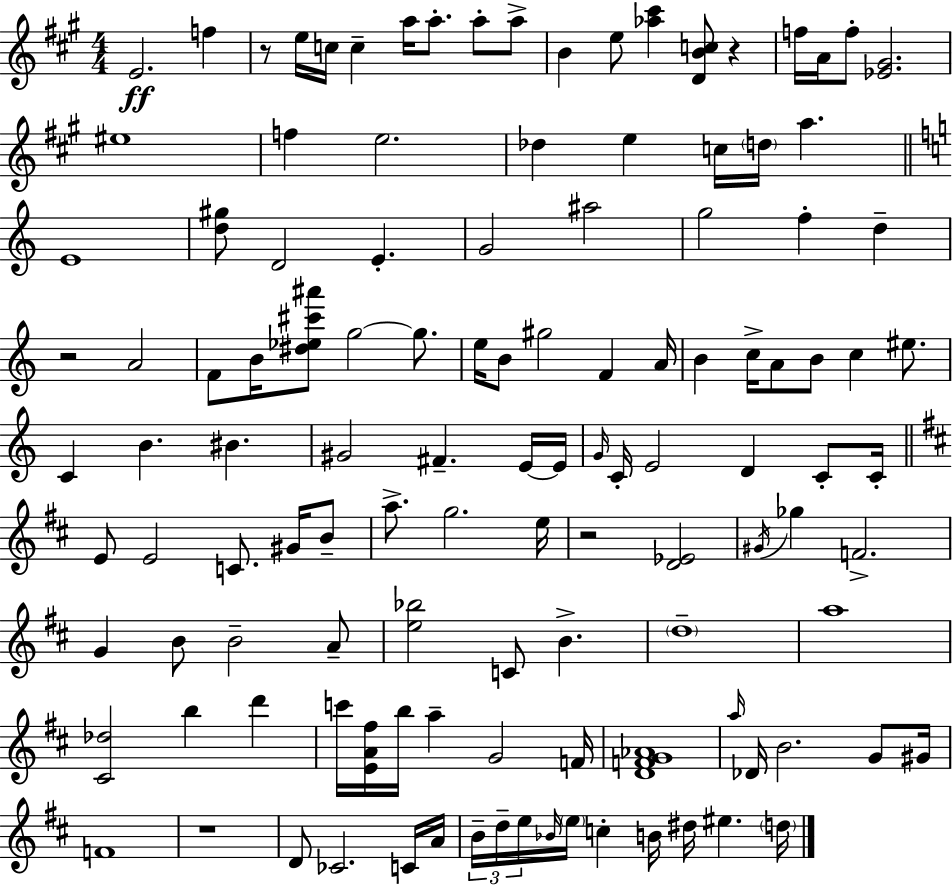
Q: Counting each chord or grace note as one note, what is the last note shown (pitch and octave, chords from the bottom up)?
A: D5